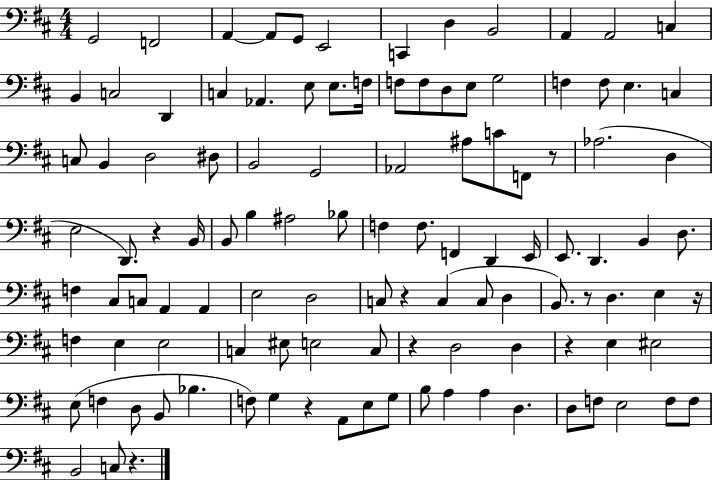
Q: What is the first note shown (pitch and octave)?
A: G2